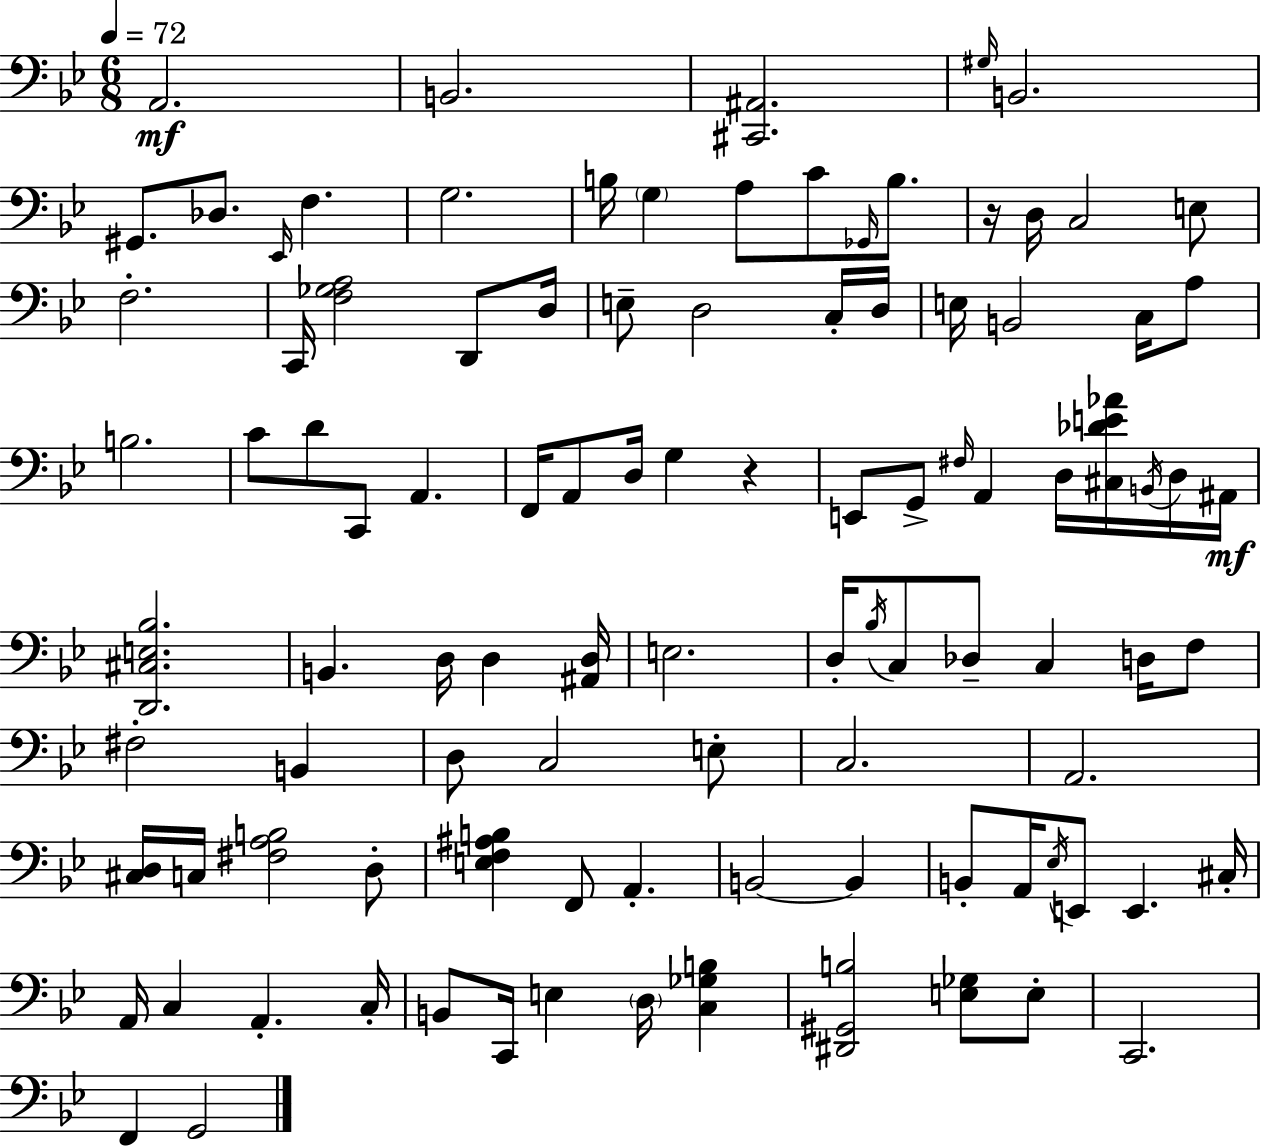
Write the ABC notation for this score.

X:1
T:
M:6/8
L:1/8
Q:1/4=72
K:Gm clef=bass
!mf!A,,6 | =B,,6 | [^C,,^A,,]6 | {^G,/2} =B,,6 |
^G,,3/2 _D,3/2 {E,,/2} F,3 | G,6 | =B,/2 G,2 A, C {_G,,/2} =B,3/2 | z/2 D,/2 C,4 =E, |
.F,6 | C,,/2 [F,_G,A,]4 D,, D,/2 | !tenuto!=E, D,4 .C,/2 D,/2 | =E,/2 =B,,4 C,/2 A, |
=B,6 | C D C,, A,,3 | F,,/2 A,, D,/2 G,2 z2 | =E,, !accent!G,, {^F,/2} A,,2 D,/2 [^C,_D=E_A]/2 {/=B,,/2} =D,/2 !mf!^A,,/2 |
[D,,^C,=E,B,]6 | =B,,3 D,/2 D,2 [^A,,D,]/2 | =E,6 | .D,/2 {/B,/2} C, !tenuto!_D, C,2 =D,/2 F, |
.^F,4 =B,,2 | D, C,4 .=E, | C,6 | A,,6 |
[^C,D,]/2 =C,/2 [^F,A,=B,]4 .D, | [=E,F,^A,=B,]2 F,, .=A,,3 | =B,,4- =B,,2 | .=B,, A,,/2 {/E,/2} =E,, =E,,3 .^C,/2 |
A,,/2 C,2 .A,,3 .C,/2 | =B,, C,,/2 =E,2 D,/2 [C,_G,=B,]2 | [^D,,^G,,=B,]4 [=E,_G,] .=E, | C,,6 |
F,,2 G,,4 |]